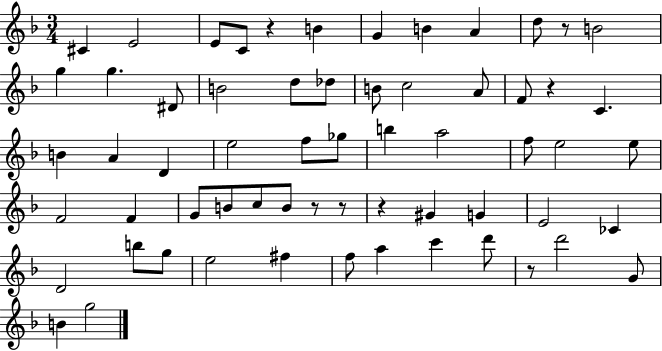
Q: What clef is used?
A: treble